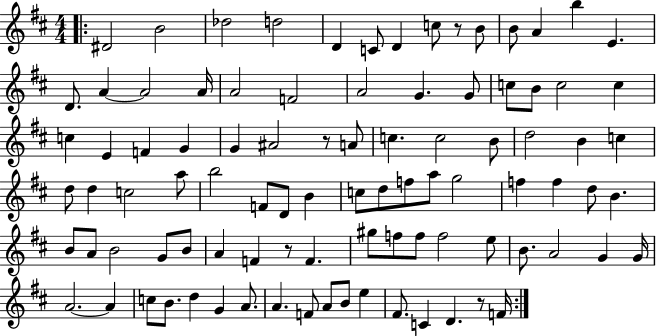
X:1
T:
M:4/4
L:1/8
K:D
|: ^D4 B4 | _d4 =d4 | D2 =C D2 =c z B | B A2 b2 E3 |
D3/2 A2- A4 A/2 | A4 =F4 | A4 G3 G | =c B =c4 =c2 |
=c2 E2 =F2 G2 | G2 ^A4 z =A | =c3 =c4 B | d4 B2 =c2 |
d d2 =c4 a | b4 =F D B2 | =c d =f a g4 | =f2 =f2 d B3 |
B A B4 G B | A2 =F2 z =F3 | ^g =f =f =f4 e | B3/2 A4 G2 G/2 |
A6- A2 | =c B3/2 d2 G2 A3/2 | A3 =F A B e2 | F3/2 =C2 D3 z =F/2 :|